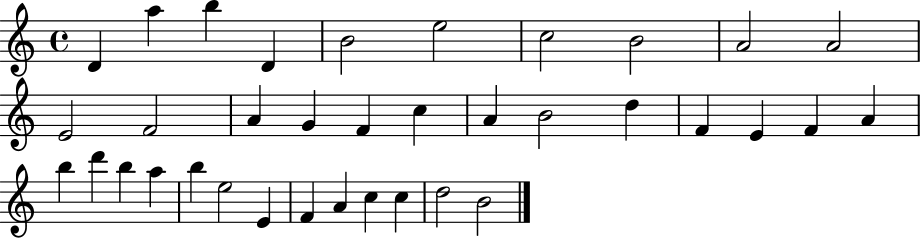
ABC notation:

X:1
T:
M:C
L:1/8
K:C
D2 a2 b2 D2 | B4 e4 | c4 B4 | A4 A4 |
E4 F4 | A2 G2 F2 c2 | A2 B4 d2 | F2 E2 F2 A2 |
b2 d'2 b2 a2 | b2 e4 E2 | F2 A2 c2 c2 | d4 B4 |]